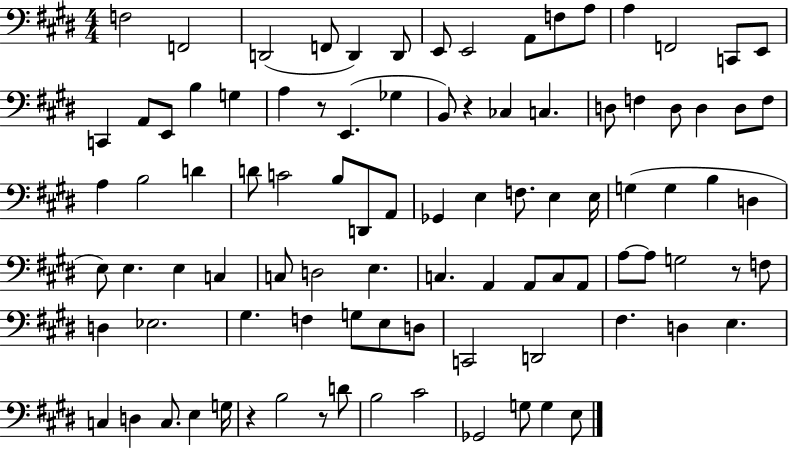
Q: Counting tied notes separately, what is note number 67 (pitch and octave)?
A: Eb3